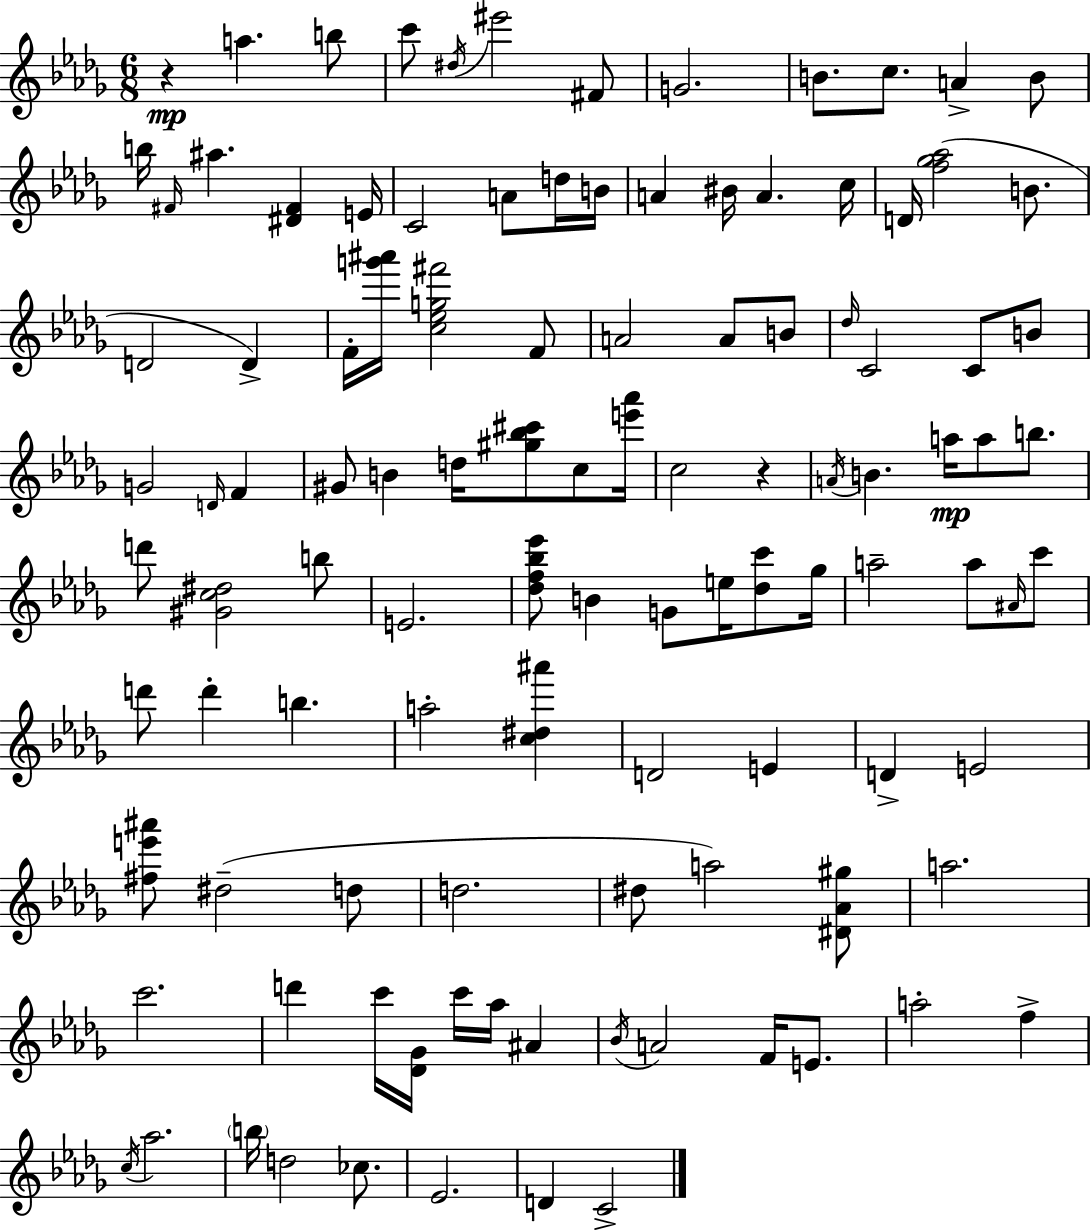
{
  \clef treble
  \numericTimeSignature
  \time 6/8
  \key bes \minor
  r4\mp a''4. b''8 | c'''8 \acciaccatura { dis''16 } eis'''2 fis'8 | g'2. | b'8. c''8. a'4-> b'8 | \break b''16 \grace { fis'16 } ais''4. <dis' fis'>4 e'16 | c'2 a'8 d''16 b'16 | a'4 bis'16 a'4. c''16 | d'16 <f'' ges'' aes''>2( b'8. | \break d'2 d'4->) | f'16-. <g''' ais'''>16 <c'' ees'' g'' fis'''>2 f'8 | a'2 a'8 b'8 | \grace { des''16 } c'2 c'8 b'8 | \break g'2 \grace { d'16 } f'4 | gis'8 b'4 d''16 <gis'' bes'' cis'''>8 c''8 <e''' aes'''>16 | c''2 r4 | \acciaccatura { a'16 } b'4. a''16\mp a''8 b''8. | \break d'''8 <gis' c'' dis''>2 b''8 | e'2. | <des'' f'' bes'' ees'''>8 b'4 g'8 e''16 <des'' c'''>8 ges''16 | a''2-- a''8 \grace { ais'16 } c'''8 | \break d'''8 d'''4-. b''4. | a''2-. <c'' dis'' ais'''>4 | d'2 e'4 | d'4-> e'2 | \break <fis'' e''' ais'''>8 dis''2--( d''8 | d''2. | dis''8 a''2) <dis' aes' gis''>8 | a''2. | \break c'''2. | d'''4 c'''16 <des' ges'>16 c'''16 aes''16 ais'4 | \acciaccatura { bes'16 } a'2 f'16 e'8. | a''2-. f''4-> | \break \acciaccatura { c''16 } aes''2. | \parenthesize b''16 d''2 ces''8. | ees'2. | d'4 c'2-> | \break \bar "|."
}